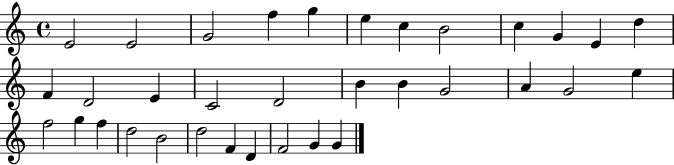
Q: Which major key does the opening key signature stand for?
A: C major